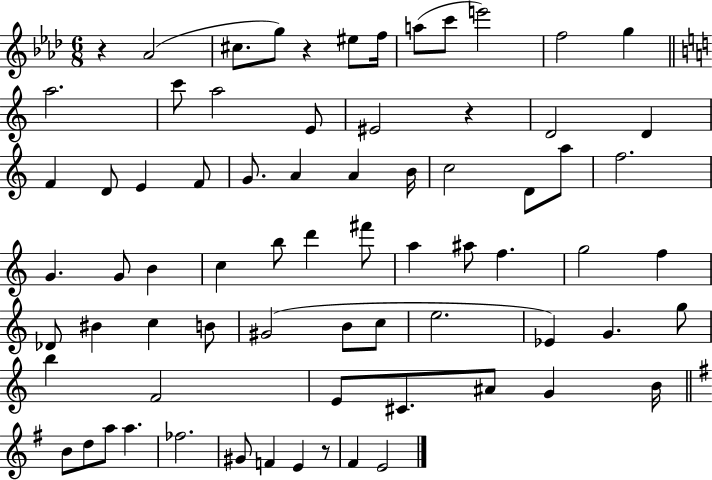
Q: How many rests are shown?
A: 4